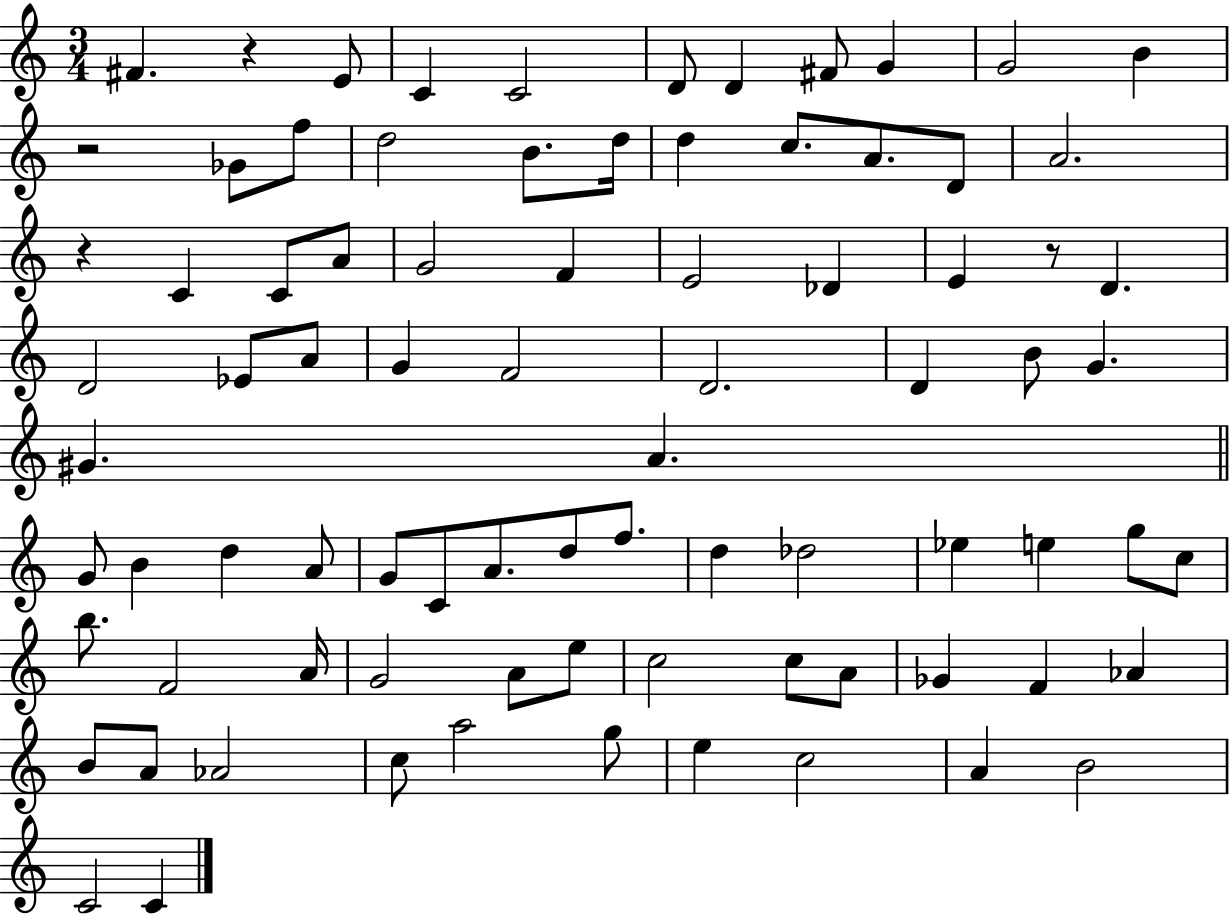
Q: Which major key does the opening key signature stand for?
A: C major